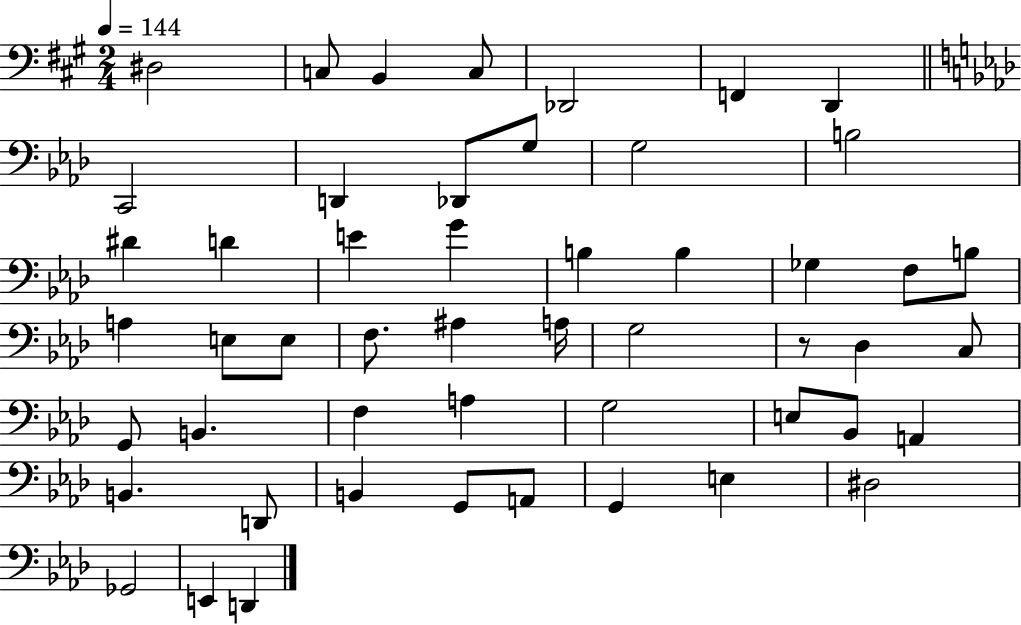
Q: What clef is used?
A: bass